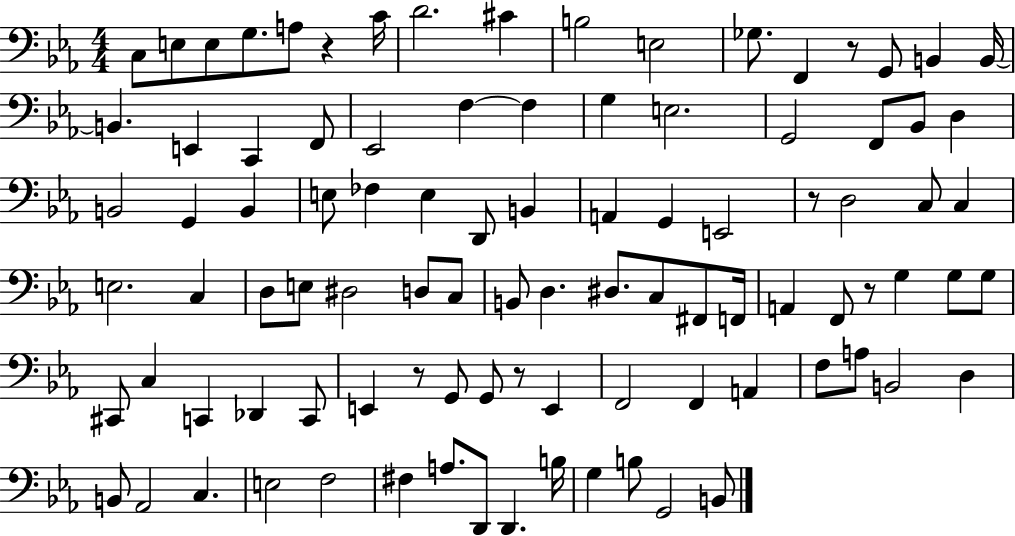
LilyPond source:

{
  \clef bass
  \numericTimeSignature
  \time 4/4
  \key ees \major
  c8 e8 e8 g8. a8 r4 c'16 | d'2. cis'4 | b2 e2 | ges8. f,4 r8 g,8 b,4 b,16~ | \break b,4. e,4 c,4 f,8 | ees,2 f4~ f4 | g4 e2. | g,2 f,8 bes,8 d4 | \break b,2 g,4 b,4 | e8 fes4 e4 d,8 b,4 | a,4 g,4 e,2 | r8 d2 c8 c4 | \break e2. c4 | d8 e8 dis2 d8 c8 | b,8 d4. dis8. c8 fis,8 f,16 | a,4 f,8 r8 g4 g8 g8 | \break cis,8 c4 c,4 des,4 c,8 | e,4 r8 g,8 g,8 r8 e,4 | f,2 f,4 a,4 | f8 a8 b,2 d4 | \break b,8 aes,2 c4. | e2 f2 | fis4 a8. d,8 d,4. b16 | g4 b8 g,2 b,8 | \break \bar "|."
}